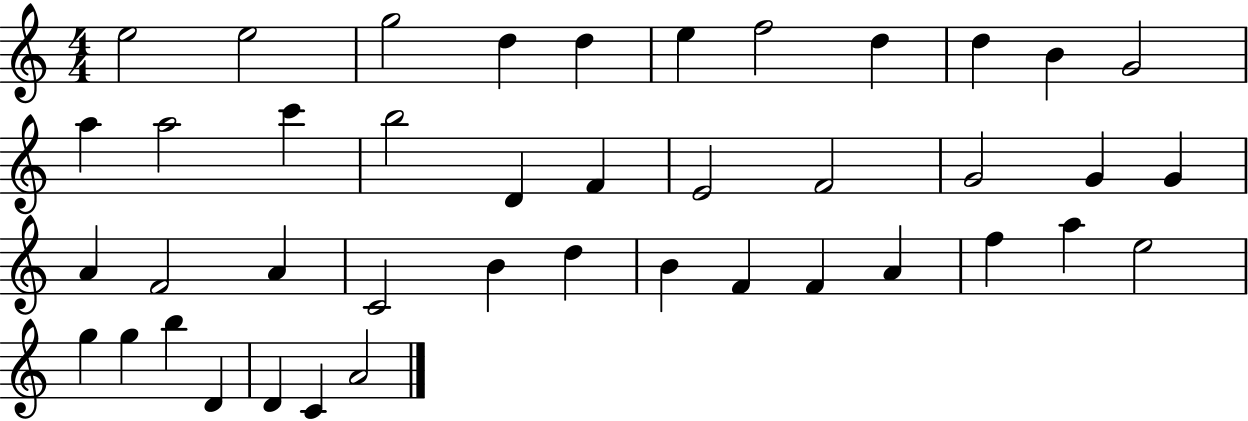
X:1
T:
M:4/4
L:1/8
K:C
e4 e4 | g4 d2 d2 | e2 f4 d2 | d2 B2 G4 |
a2 a4 c'2 | b4 D2 F2 | E4 F4 | G4 G2 G2 |
A2 F4 A2 | C4 B2 d2 | B2 F2 F2 A2 | f2 a2 e4 |
g2 g2 b2 D2 | D2 C2 A4 |]